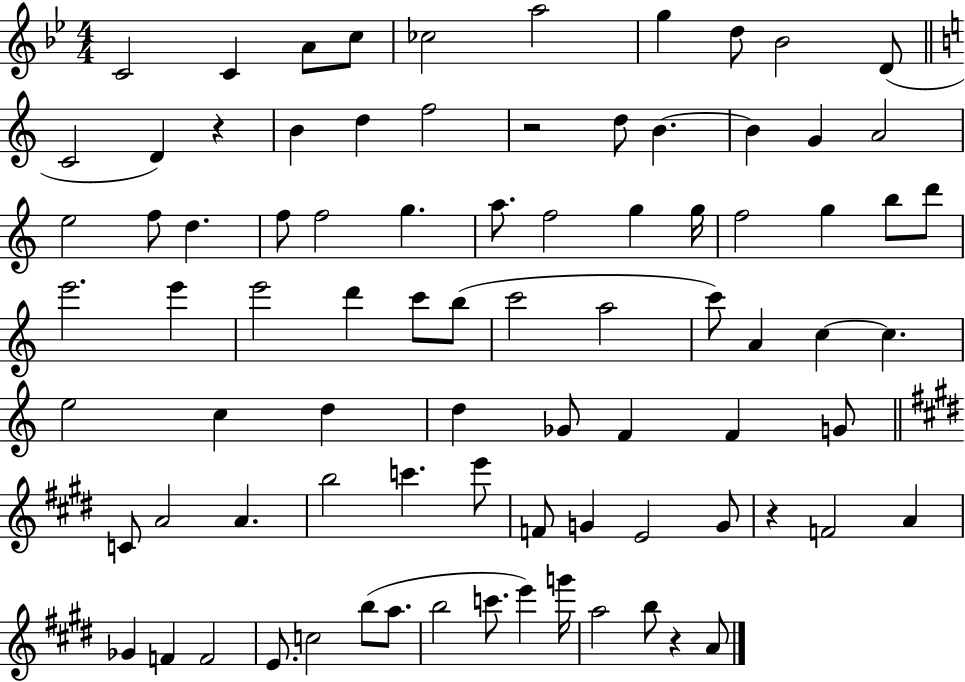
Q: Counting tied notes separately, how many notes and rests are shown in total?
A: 84